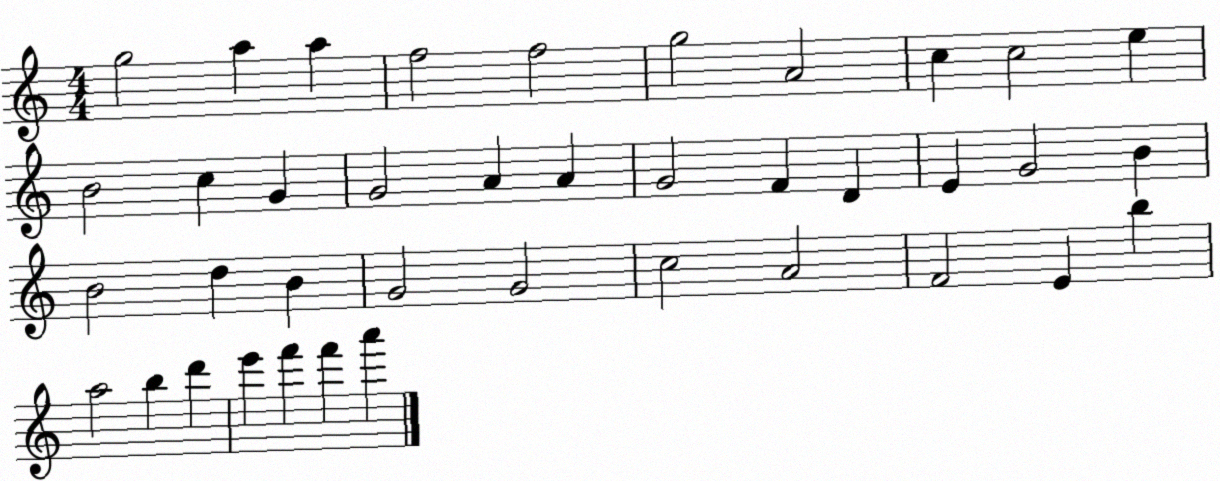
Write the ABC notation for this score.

X:1
T:
M:4/4
L:1/8
K:C
g4 a2 a2 | f4 f4 | g4 A4 | c2 c4 e2 |
B4 c2 G2 | G4 A2 A2 | G4 F2 D2 | E2 G4 B2 |
B4 d2 B2 | G4 G4 | c4 A4 | F4 E2 b2 |
a4 b2 d'2 | e'2 f'2 f'2 a'2 |]